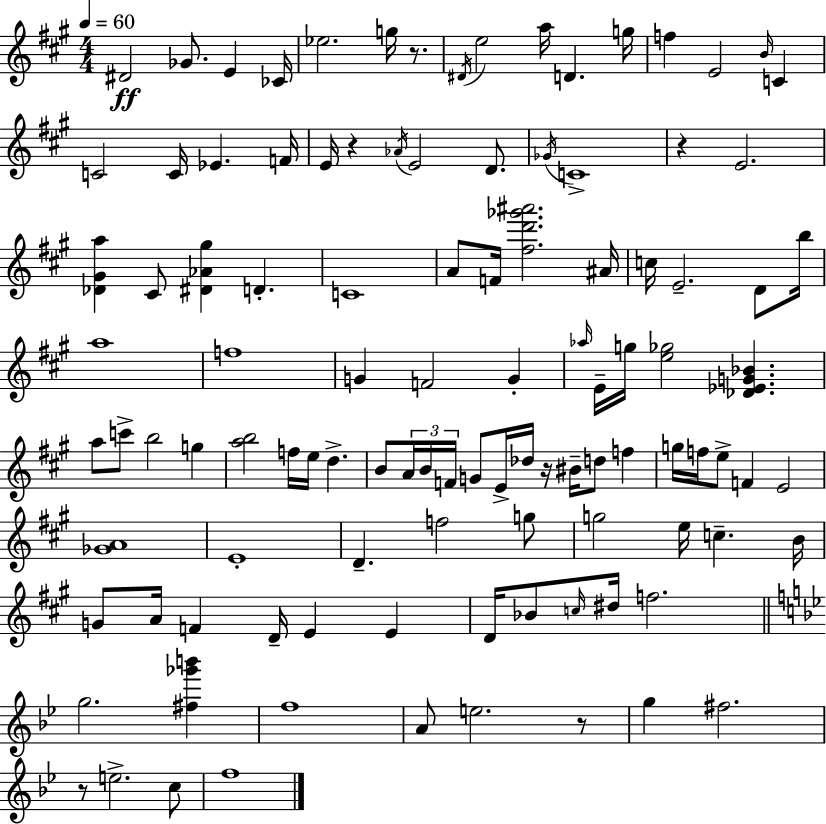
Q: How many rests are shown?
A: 6